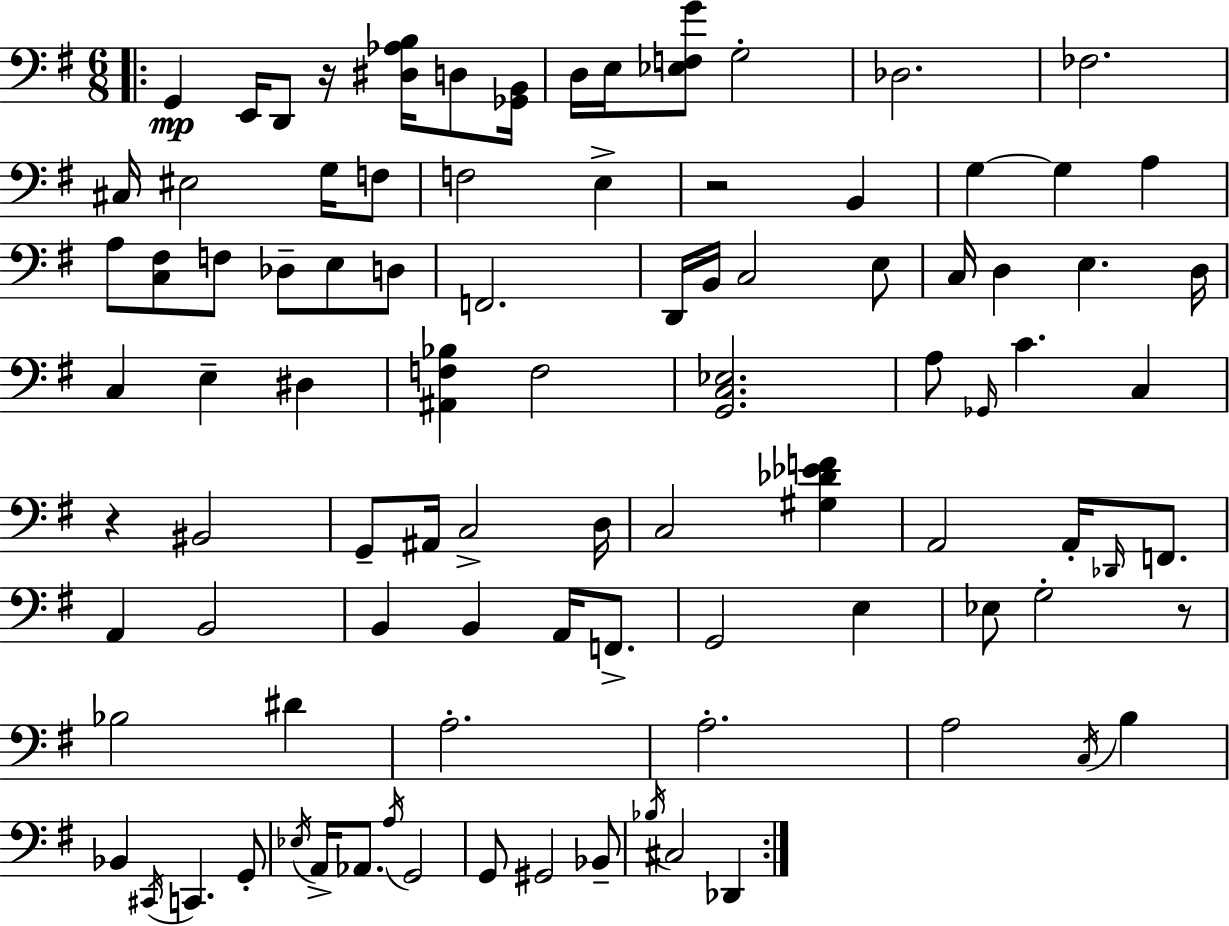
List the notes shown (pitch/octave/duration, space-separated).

G2/q E2/s D2/e R/s [D#3,Ab3,B3]/s D3/e [Gb2,B2]/s D3/s E3/s [Eb3,F3,G4]/e G3/h Db3/h. Fb3/h. C#3/s E#3/h G3/s F3/e F3/h E3/q R/h B2/q G3/q G3/q A3/q A3/e [C3,F#3]/e F3/e Db3/e E3/e D3/e F2/h. D2/s B2/s C3/h E3/e C3/s D3/q E3/q. D3/s C3/q E3/q D#3/q [A#2,F3,Bb3]/q F3/h [G2,C3,Eb3]/h. A3/e {Gb2/s} C4/q. C3/q R/q B#2/h G2/e A#2/s C3/h D3/s C3/h [G#3,Db4,Eb4,F4]/q A2/h A2/s {Db2/s} F2/e. A2/q B2/h B2/q B2/q A2/s F2/e. G2/h E3/q Eb3/e G3/h R/e Bb3/h D#4/q A3/h. A3/h. A3/h {C3/s} B3/q Bb2/q {C#2/s} C2/q. G2/e {Eb3/s} A2/s Ab2/e. {A3/s} G2/h G2/e G#2/h Bb2/e {Bb3/s} C#3/h Db2/q